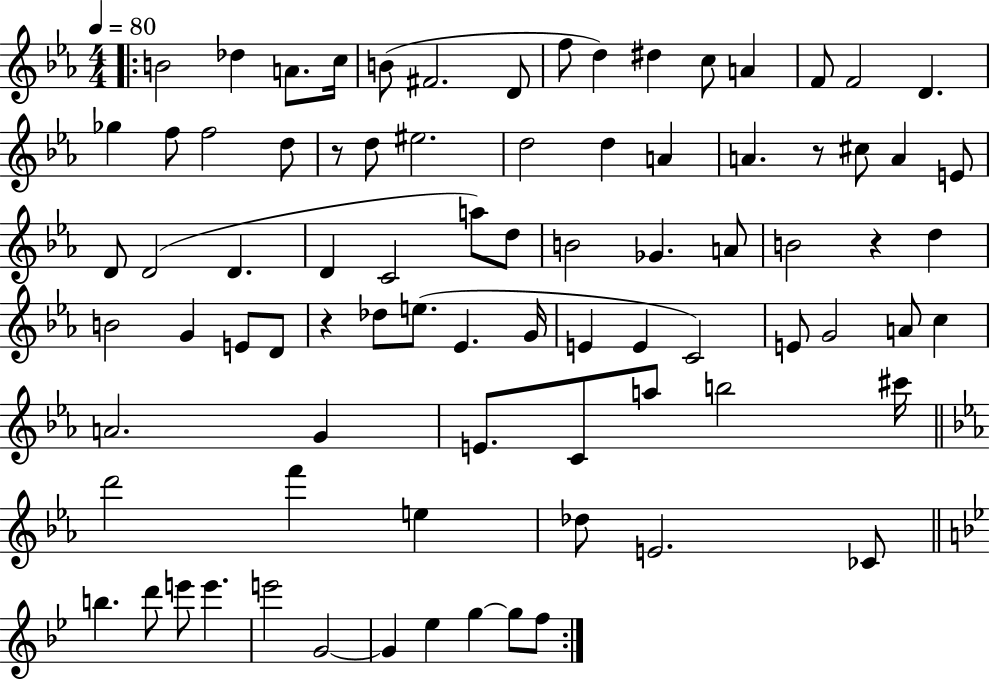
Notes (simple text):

B4/h Db5/q A4/e. C5/s B4/e F#4/h. D4/e F5/e D5/q D#5/q C5/e A4/q F4/e F4/h D4/q. Gb5/q F5/e F5/h D5/e R/e D5/e E#5/h. D5/h D5/q A4/q A4/q. R/e C#5/e A4/q E4/e D4/e D4/h D4/q. D4/q C4/h A5/e D5/e B4/h Gb4/q. A4/e B4/h R/q D5/q B4/h G4/q E4/e D4/e R/q Db5/e E5/e. Eb4/q. G4/s E4/q E4/q C4/h E4/e G4/h A4/e C5/q A4/h. G4/q E4/e. C4/e A5/e B5/h C#6/s D6/h F6/q E5/q Db5/e E4/h. Cb4/e B5/q. D6/e E6/e E6/q. E6/h G4/h G4/q Eb5/q G5/q G5/e F5/e